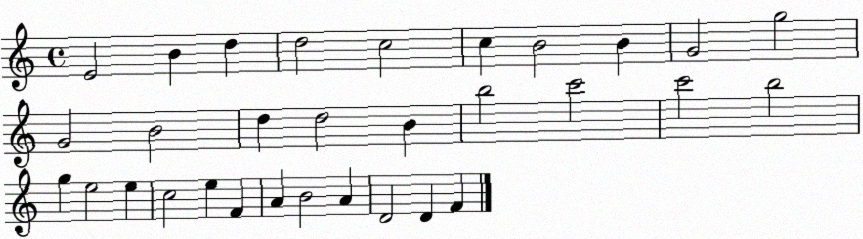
X:1
T:
M:C
L:1/8
K:C
E4 B2 d2 | d4 c4 | c2 B4 B2 | G4 g4 |
G4 B4 | d2 d4 B2 | b4 c'4 | c'4 b4 |
g2 e4 e2 | c4 e2 F2 | A2 B4 A2 | D4 D2 F2 |]